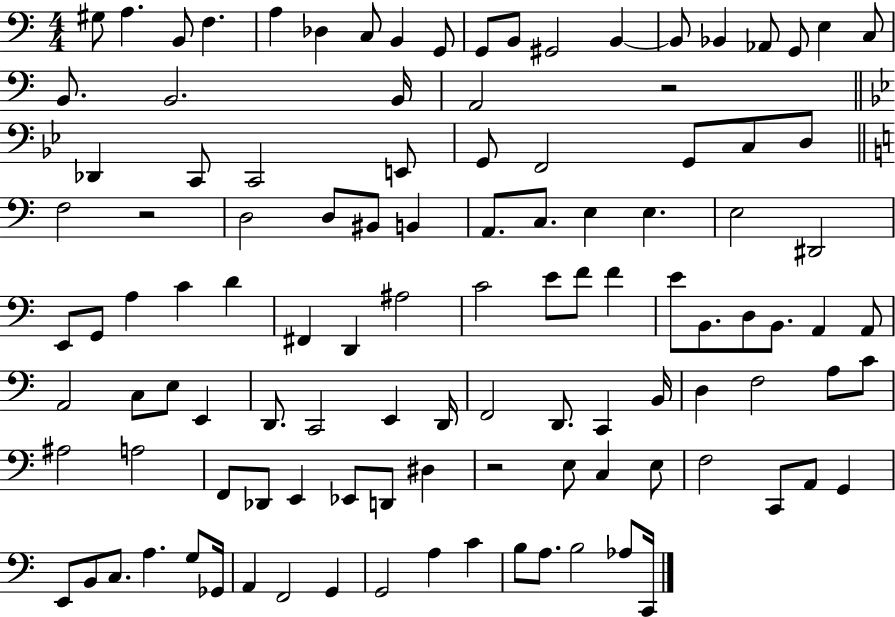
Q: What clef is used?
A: bass